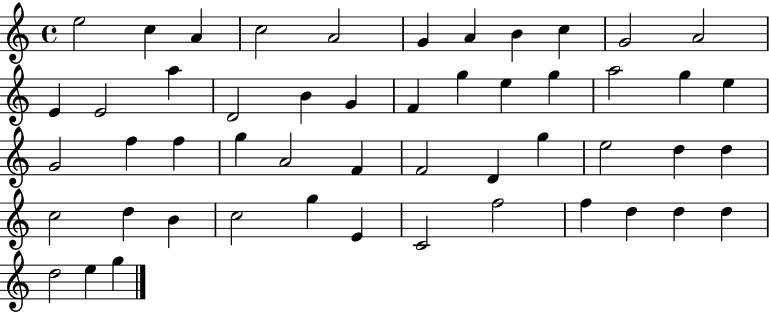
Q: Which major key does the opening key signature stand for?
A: C major